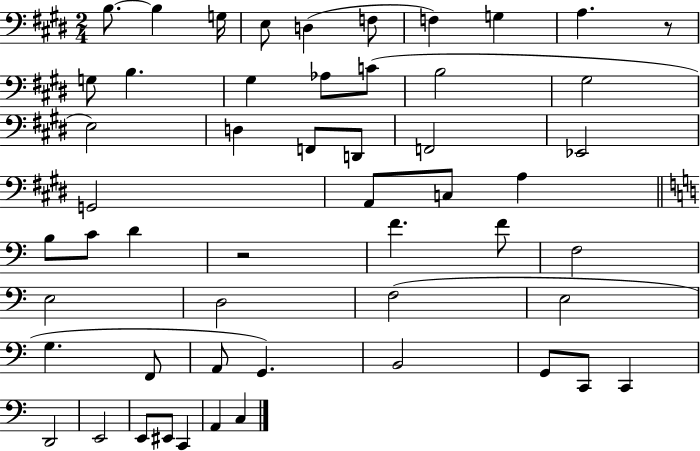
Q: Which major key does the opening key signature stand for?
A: E major